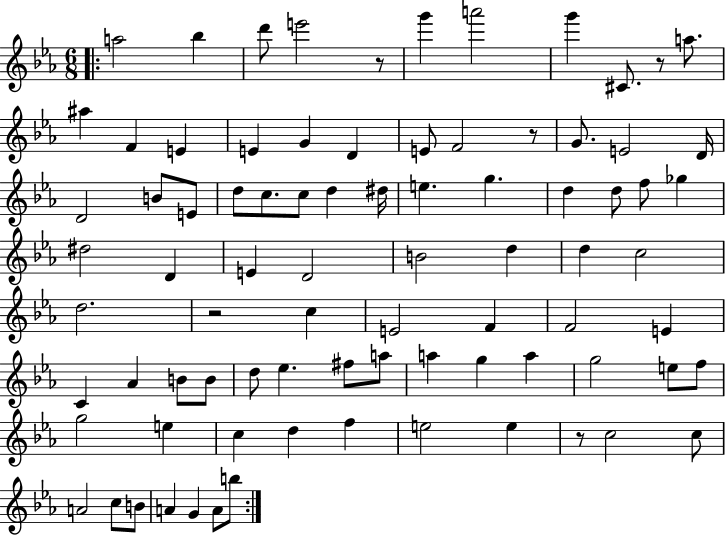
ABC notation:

X:1
T:
M:6/8
L:1/8
K:Eb
|: =a4 b2 | d' =e'4 z | g'2 =a'4 | g'2 ^C3/2 z =a3/2 |
^a2 F2 =E2 | =E2 G2 D2 | =E F4 z | G3/2 =E4 D/2 |
D4 =B =E | d c3/2 c d2 ^d/2 | =e3 g3 | d2 d f _g2 |
^d4 =D2 | =E2 D4 | =B4 d2 | d2 c4 |
d6 | z4 c2 | =E4 F2 | F4 =E2 |
C2 A2 =B =B | d e3 ^f =a | =a2 g2 =a2 | g4 =e f |
g4 =e2 | c2 d2 f2 | =e4 =e2 | z c4 c |
=A4 c =B | =A2 G2 =A =b :|